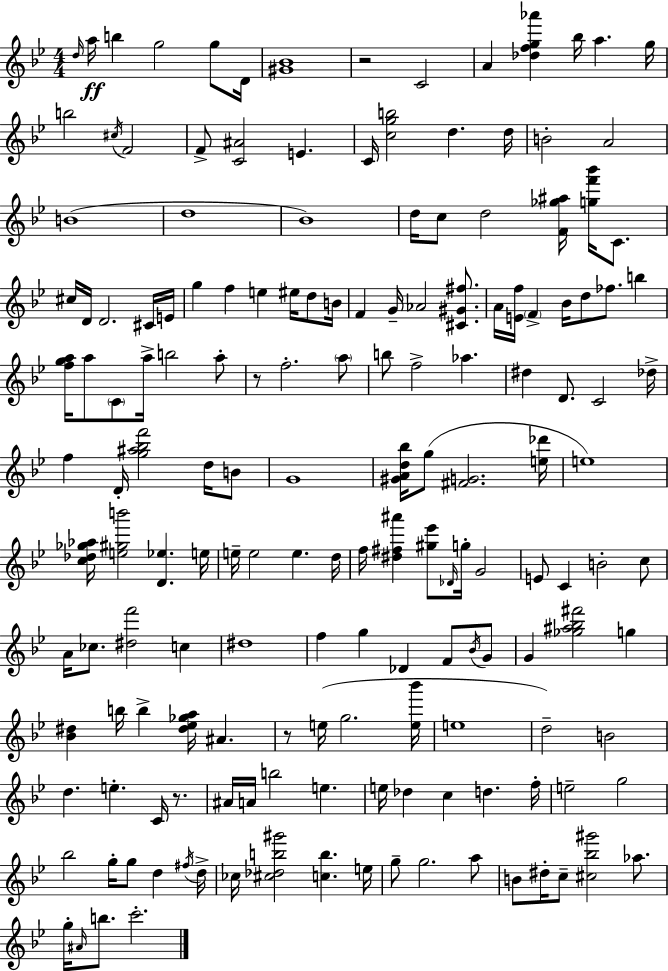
{D5/s} A5/s B5/q G5/h G5/e D4/s [G#4,Bb4]/w R/h C4/h A4/q [Db5,F5,G5,Ab6]/q Bb5/s A5/q. G5/s B5/h {C#5/s} F4/h F4/e [C4,A#4]/h E4/q. C4/s [C5,G5,B5]/h D5/q. D5/s B4/h A4/h B4/w D5/w Bb4/w D5/s C5/e D5/h [F4,Gb5,A#5]/s [G5,F6,Bb6]/s C4/e. C#5/s D4/s D4/h. C#4/s E4/s G5/q F5/q E5/q E#5/s D5/e B4/s F4/q G4/s Ab4/h [C#4,G#4,F#5]/e. A4/s [E4,F5]/s F4/q Bb4/s D5/e Fb5/e. B5/q [F5,G5,A5]/s A5/e C4/e A5/s B5/h A5/e R/e F5/h. A5/e B5/e F5/h Ab5/q. D#5/q D4/e. C4/h Db5/s F5/q D4/s [G5,A#5,Bb5,F6]/h D5/s B4/e G4/w [G#4,A4,D5,Bb5]/s G5/e [F#4,G4]/h. [E5,Db6]/s E5/w [C5,Db5,Gb5,Ab5]/s [E5,G#5,B6]/h [D4,Eb5]/q. E5/s E5/s E5/h E5/q. D5/s F5/s [D#5,F#5,A#6]/q [G#5,Eb6]/e {Db4/s} G5/s G4/h E4/e C4/q B4/h C5/e A4/s Cb5/e. [D#5,F6]/h C5/q D#5/w F5/q G5/q Db4/q F4/e {Bb4/s} G4/e G4/q [Gb5,A#5,Bb5,F#6]/h G5/q [Bb4,D#5]/q B5/s B5/q [D#5,Eb5,Gb5,A5]/s A#4/q. R/e E5/s G5/h. [E5,Bb6]/s E5/w D5/h B4/h D5/q. E5/q. C4/s R/e. A#4/s A4/s B5/h E5/q. E5/s Db5/q C5/q D5/q. F5/s E5/h G5/h Bb5/h G5/s G5/e D5/q {F#5/s} D5/s Cb5/s [C#5,Db5,B5,G#6]/h [C5,B5]/q. E5/s G5/e G5/h. A5/e B4/e D#5/s C5/e [C#5,Bb5,G#6]/h Ab5/e. G5/s {A#4/s} B5/e. C6/h.